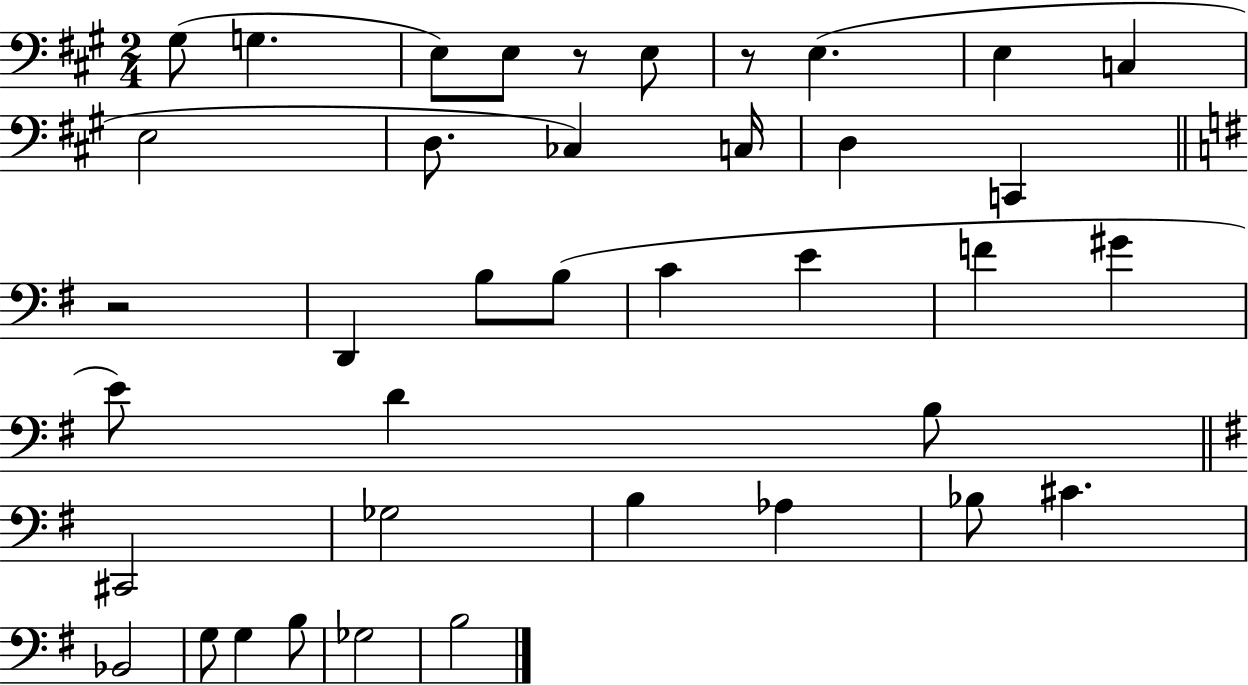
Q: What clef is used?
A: bass